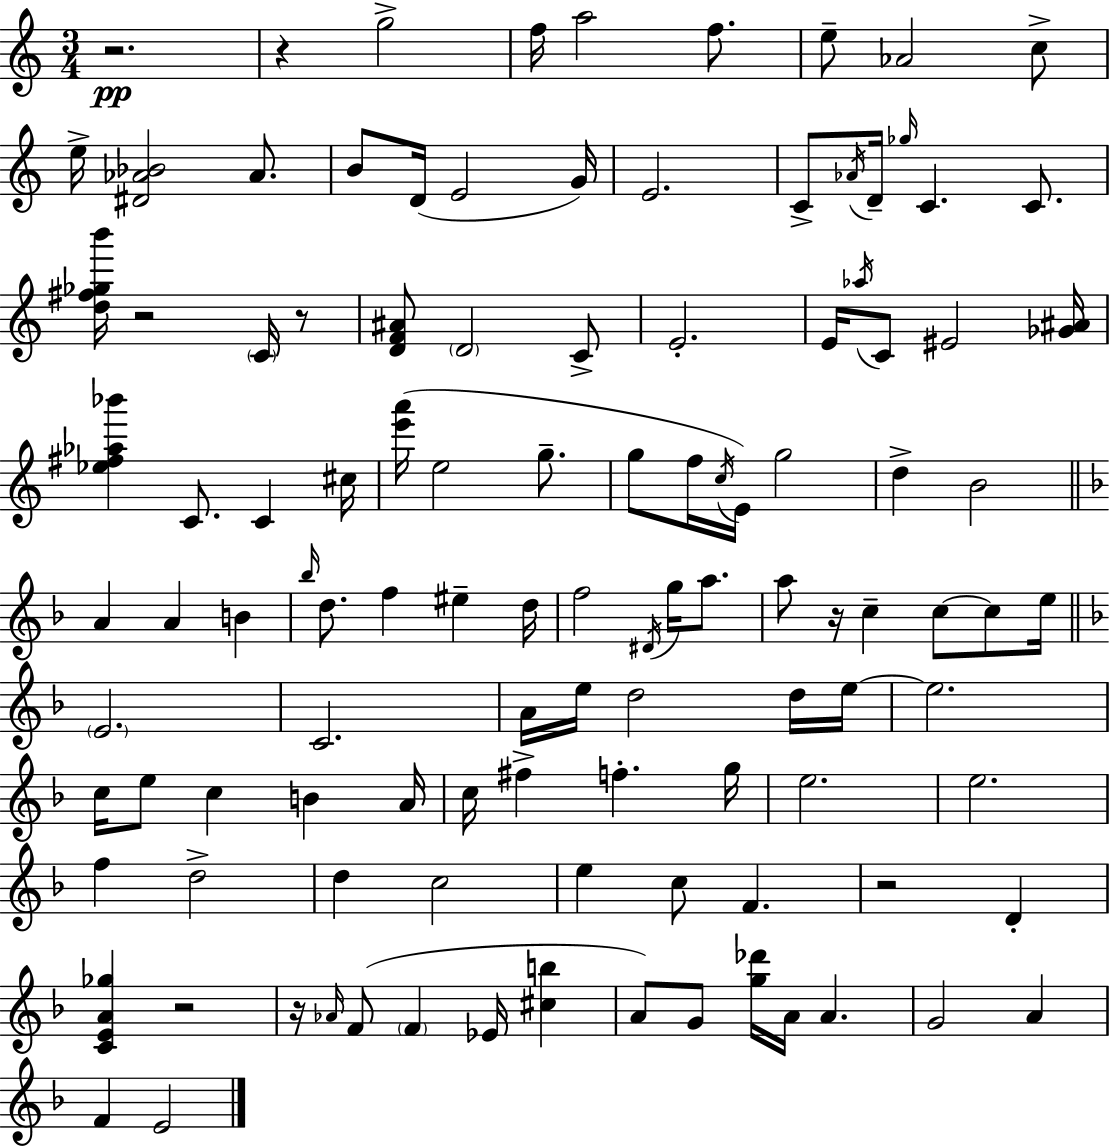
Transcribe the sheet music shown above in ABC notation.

X:1
T:
M:3/4
L:1/8
K:Am
!pp!z6 | z2 !accent!g4 | f/2 a4 f3/2 | !tenuto!e _A4 !accent!c |
!accent!e/2 [^D_A_B]4 _A3/2 | B (D/2 E4 G/2) | E6 | !accent!C {/_A/2} !tenuto!D/2 {_g/2} C3 C3/2 |
[d^f_gb']/2 z4 C/2 z | [DF^A] D4 !accent!C | .E6 | E/2 {/_a/2} C ^E4 [_G^A]/2 |
[_e^f_a_b']2 C3/2 C2 ^c/2 | ([e'a']/2 e4 !tenuto!g3/2 | g f/2 {/c/2} E/2) g4 | !accent!d2 B4 ||
K:F
A2 A2 =B2 | {b/2} d3/2 f2 !tenuto!^e2 d/2 | f4 {/^D/2} g/2 a3/2 | a z/2 !tenuto!c2 c- c e/2 ||
K:Dm
E6 | C6 | A/2 e/2 d4 d/2 e/2- | e6 |
c/2 e c2 =B2 A/2 | c/2 !accent!^f2 .=f3 g/2 | e6 | e6 |
f2 !accent!d4 | d2 c4 | e2 c F3 | z4 .D2 |
[CEA_g]2 z4 | z/2 {_A/2} (F F2 _E/2 [^c=b]2 | A) G [g_d']/2 A/2 A3 | G4 A2 |
F2 E4 |]